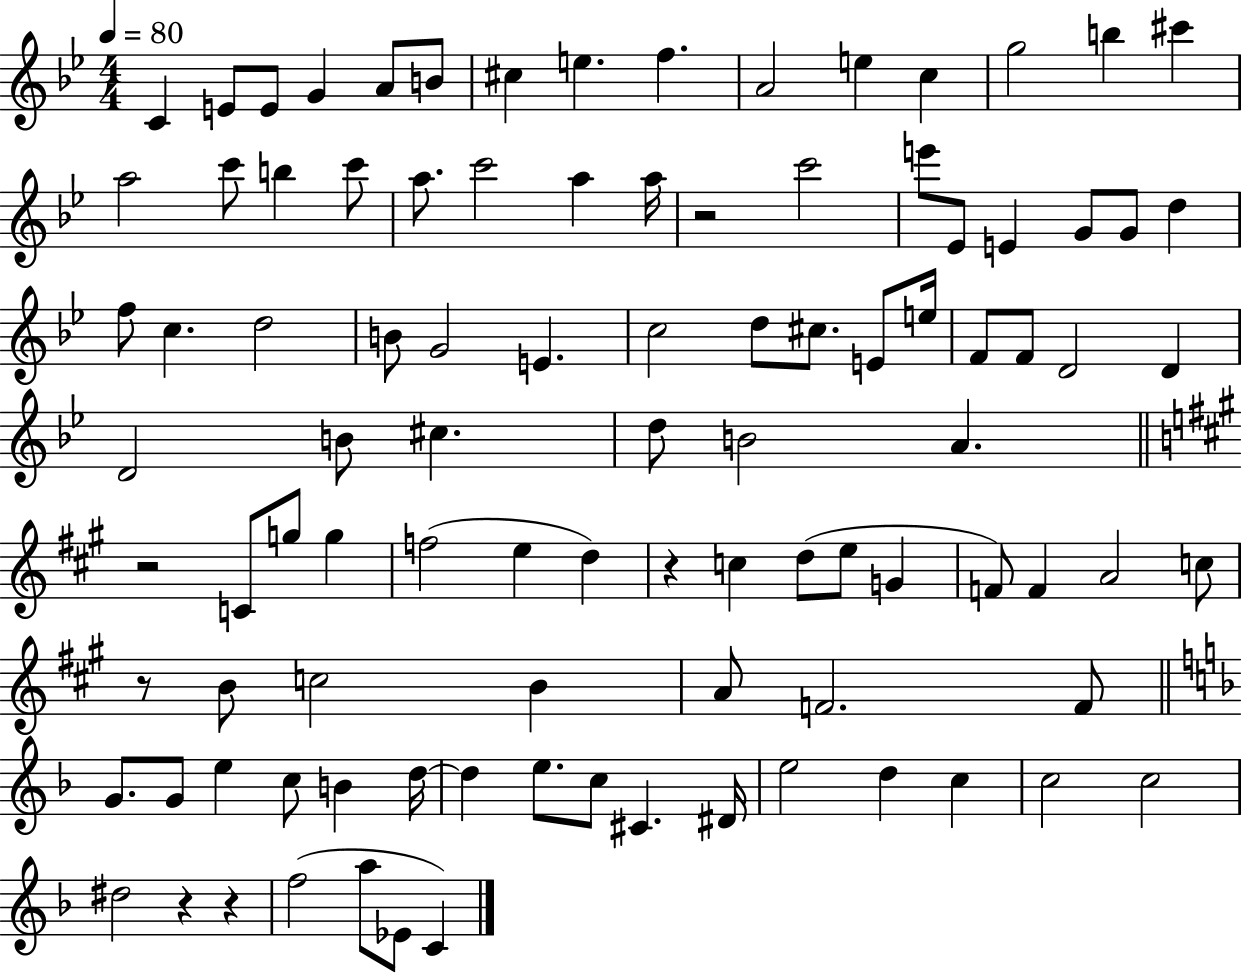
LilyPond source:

{
  \clef treble
  \numericTimeSignature
  \time 4/4
  \key bes \major
  \tempo 4 = 80
  c'4 e'8 e'8 g'4 a'8 b'8 | cis''4 e''4. f''4. | a'2 e''4 c''4 | g''2 b''4 cis'''4 | \break a''2 c'''8 b''4 c'''8 | a''8. c'''2 a''4 a''16 | r2 c'''2 | e'''8 ees'8 e'4 g'8 g'8 d''4 | \break f''8 c''4. d''2 | b'8 g'2 e'4. | c''2 d''8 cis''8. e'8 e''16 | f'8 f'8 d'2 d'4 | \break d'2 b'8 cis''4. | d''8 b'2 a'4. | \bar "||" \break \key a \major r2 c'8 g''8 g''4 | f''2( e''4 d''4) | r4 c''4 d''8( e''8 g'4 | f'8) f'4 a'2 c''8 | \break r8 b'8 c''2 b'4 | a'8 f'2. f'8 | \bar "||" \break \key d \minor g'8. g'8 e''4 c''8 b'4 d''16~ | d''4 e''8. c''8 cis'4. dis'16 | e''2 d''4 c''4 | c''2 c''2 | \break dis''2 r4 r4 | f''2( a''8 ees'8 c'4) | \bar "|."
}